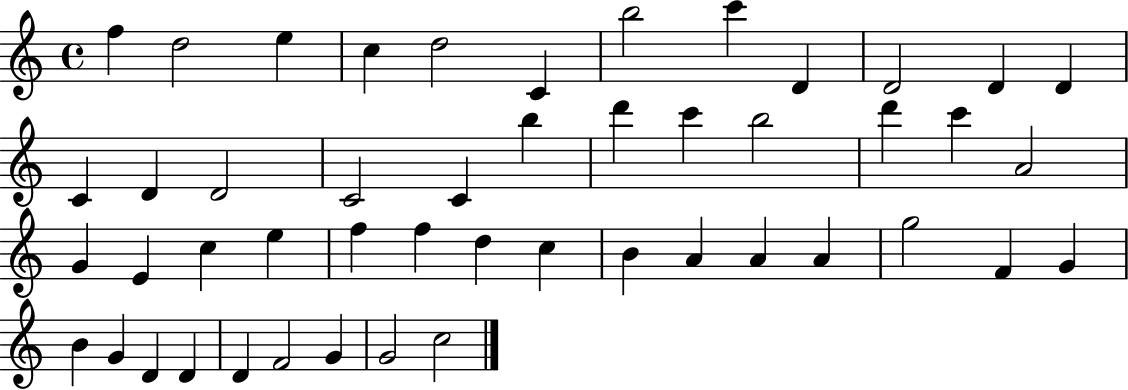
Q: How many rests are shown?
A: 0